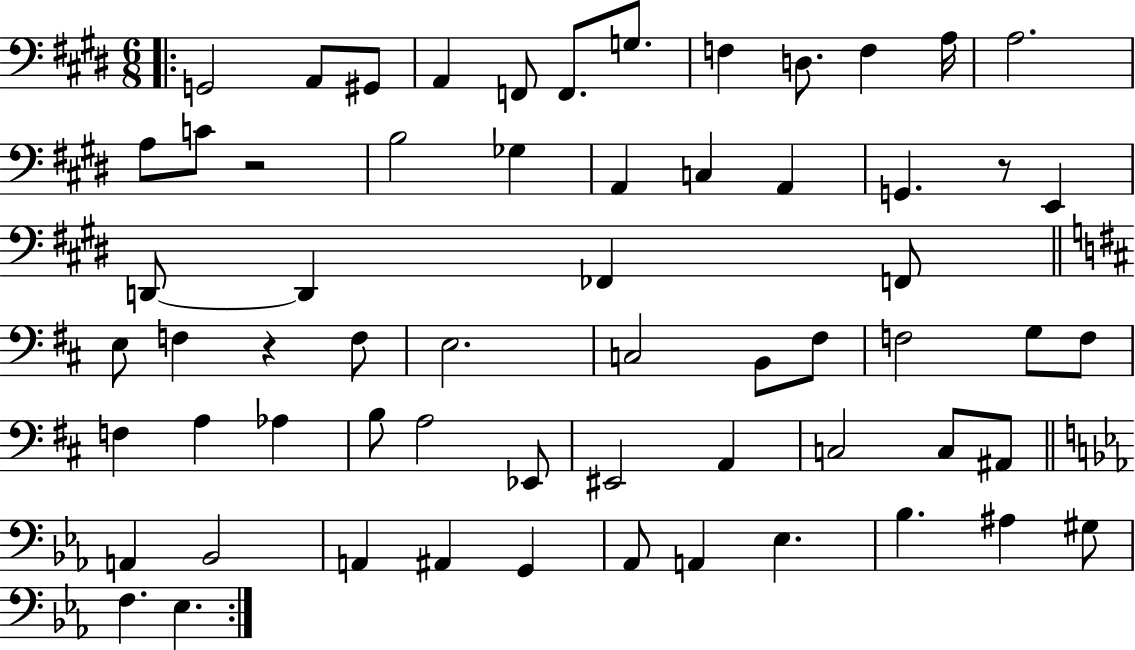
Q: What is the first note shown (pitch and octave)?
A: G2